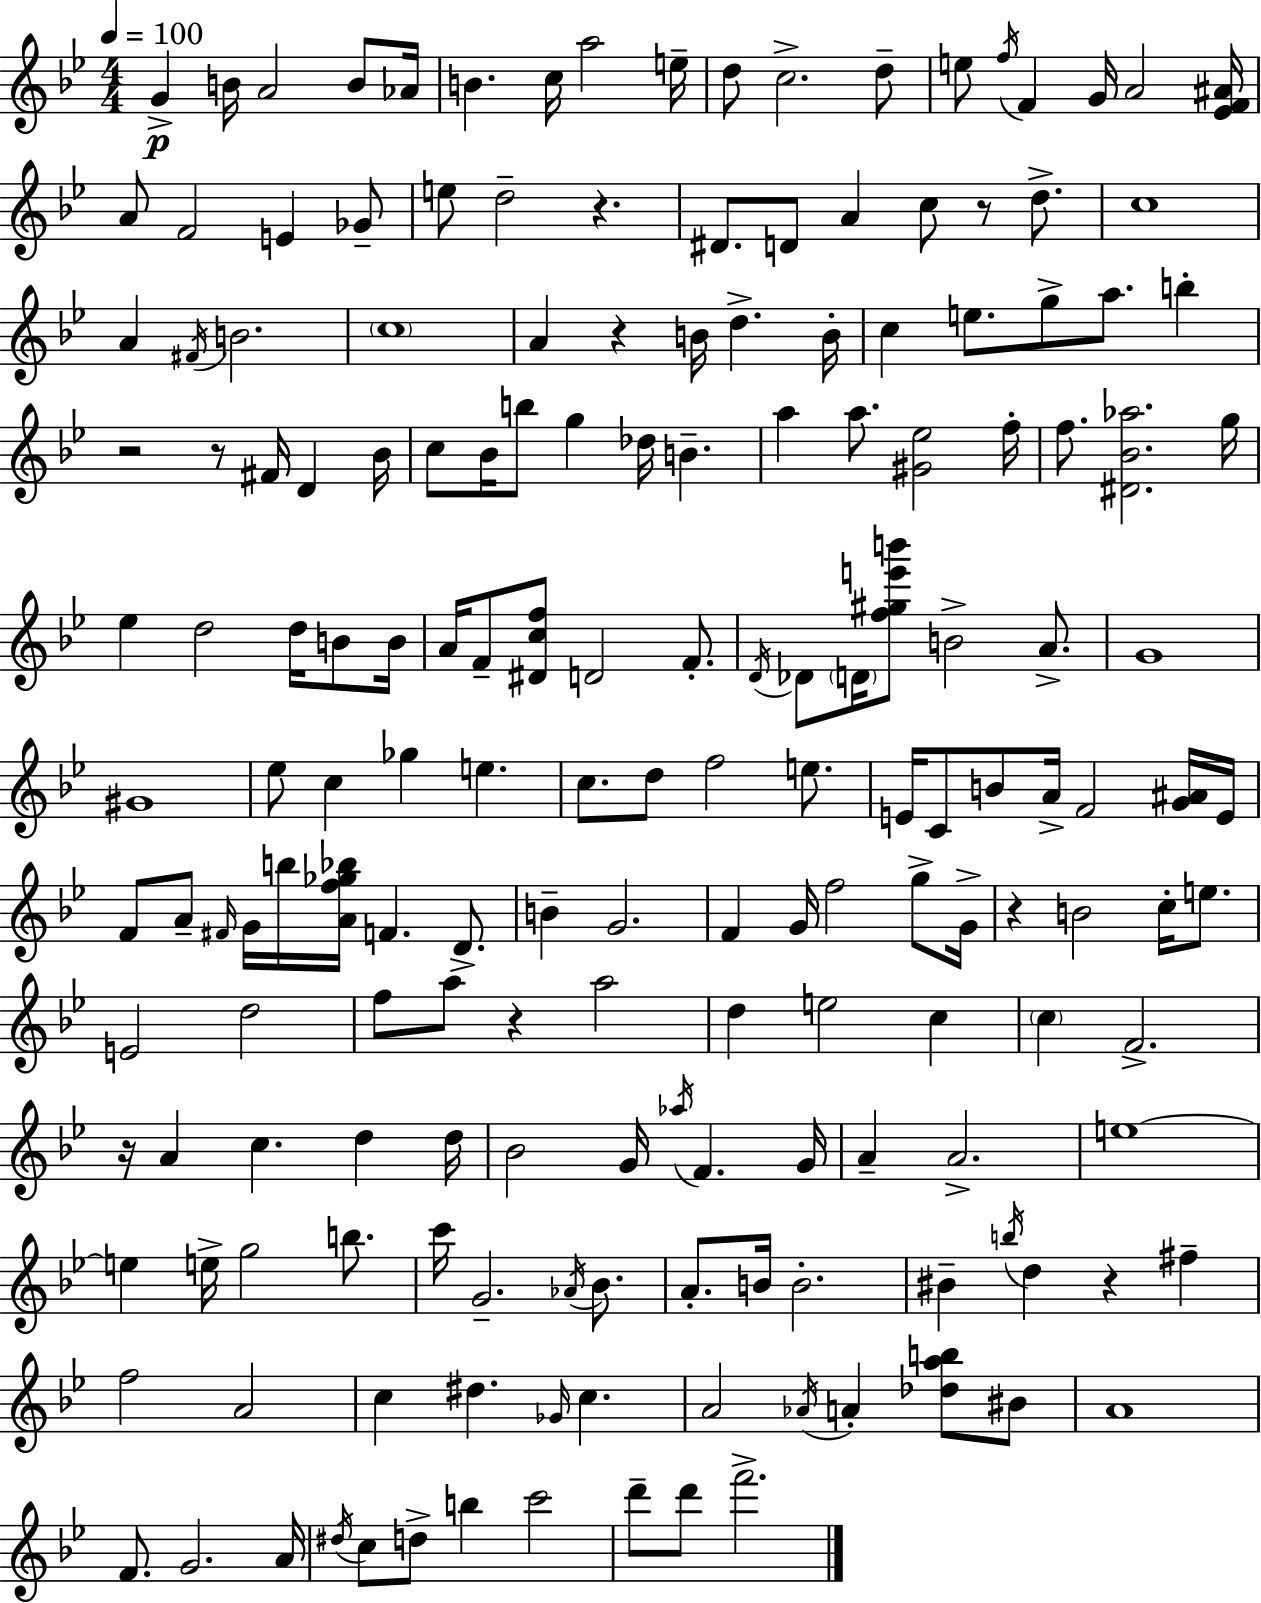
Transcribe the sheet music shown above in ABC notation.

X:1
T:
M:4/4
L:1/8
Q:1/4=100
K:Bb
!p!!accent!G2 =B/2 A4 =B _A/2 | =B3 c/2 a4 !tenuto!=e/2 | d !accent!c6 !tenuto!d | =e {/f/2} F2 G/2 A4 [_EF^A]/2 |
A F4 =E2 !tenuto!_G | =e !tenuto!d4 z3 | ^D3/2 =D A2 c z !accent!=d3/2 | c8 |
A2 {/^F/2} =B6 | c8 | A2 z2 =B/2 !accent!d3 .=B/2 | c2 =e3/2 !accent!g a3/2 .=b2 |
z4 z ^F/2 D2 B/2 | c B/2 =b g2 _d/2 !tenuto!=B3 | a2 a3/2 [^Ge]4 .f/2 | f3/2 [^DB_a]6 g/2 |
e2 d4 d/2 =B =B/2 | A/2 !tenuto!F [^Dcf] =D4 .F3/2 | {/D/2} _D =D/2 [f^g=e'=b'] !accent!=B4 !accent!A3/2 | G8 |
^G8 | e c2 _g2 =e3 | c3/2 d f4 =e3/2 | =E/2 C =B !accent!A/2 F4 [G^A]/2 =E/2 |
F !tenuto!A {^F/2} G/2 =b/2 [A=f_g_b]/2 =F3 !accent!D3/2 | !tenuto!=B2 G6 | F2 G/2 f4 !accent!g !accent!G/2 | z2 =B4 .c/2 =e3/2 |
=E4 d4 | f a z2 a4 | d2 =e4 c2 | c2 !accent!F6 |
z/2 A2 c3 d2 d/2 | B4 G/2 {/_a/2} F3 G/2 | !tenuto!A2 !accent!A6 | =e8- |
=e2 !accent!=e/2 g4 =b3/2 | c'/2 !tenuto!G6 {/_A/2} B3/2 | .A3/2 =B/2 .=B6 | !tenuto!^B2 {/=b/2} d2 z2 !tenuto!^f2 |
f4 A4 | c2 ^d3 {_G/2} c3 | A4 {/_A/2} .=A2 [_d=a=b] ^B | A8 |
F3/2 G6 A/2 | {/^d/2} c !accent!=d =b2 c'4 | !tenuto!d' d' !accent!f'6 |]